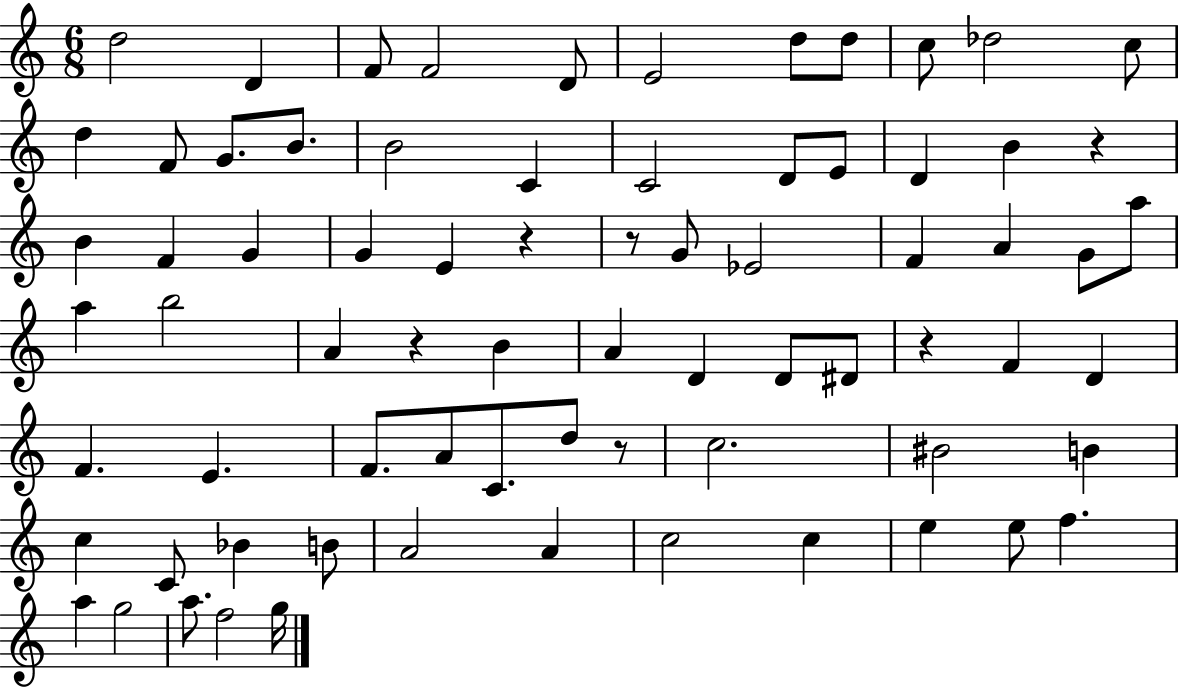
X:1
T:
M:6/8
L:1/8
K:C
d4 D2 | F F4 D | E4 d d | c _d4 c |
d2 F G3/2 B3/2 | B4 C2 | C4 D E | D2 B2 z2 |
B2 F2 G2 | G2 E2 z2 | z G _E4 | F2 A2 G a |
a2 b4 | A2 z2 B2 | A2 D2 D ^D | z2 F2 D2 |
F3 E3 | F3/2 A C3/2 d z | c6 | ^B4 =B2 |
c2 C _B2 =B | A4 A2 | c4 c2 | e2 e f3 |
a2 g4 | a3/2 f4 g/2 |]